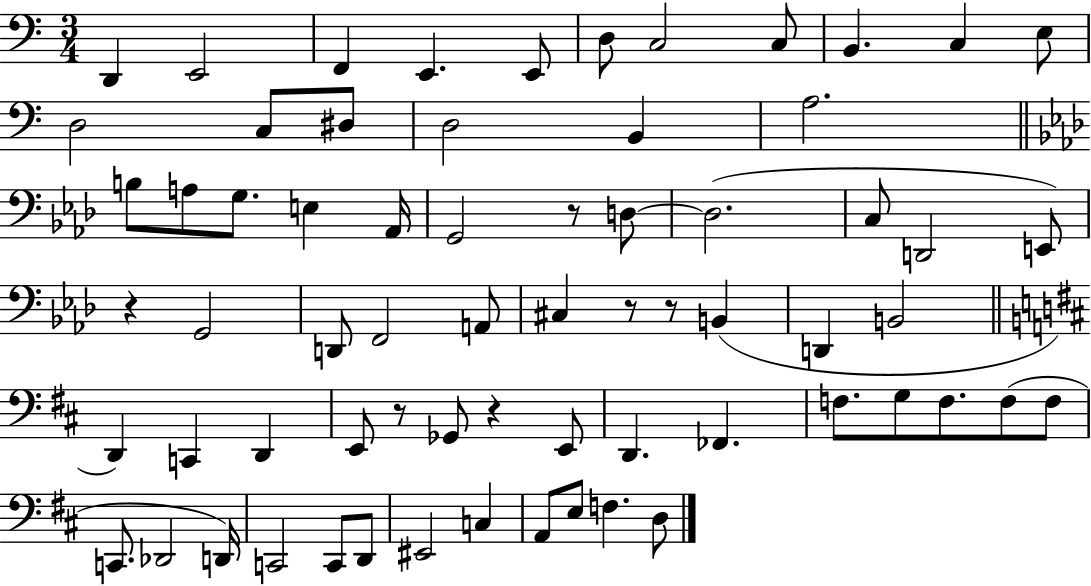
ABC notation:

X:1
T:
M:3/4
L:1/8
K:C clef=bass
D,,2 E,,4 | F,,2 E,,3 E,, | D, C,4 C, | B,,3 C,2 E, |
D,4 C, ^D, | D,4 B,,2 | A,6 ||
K:Ab clef=bass
=B, =A, G,3/2 =E,2 _A,,/2 | G,,4 z =D,- | (=D,6 | C, =D,,4 =E,,) |
z2 G,,4 | =D,, F,,4 =A,, | ^C,2 z z (=B,,2 | =D,,2 =B,,4 ||
K:Bm clef=bass
D,,2) =C,,2 D,,2 | E,, z _G,, z2 E,, | D,,3 _F,,3 | =F,3/2 G, =F,3/2 (=F, =F, |
=C,,3/2 _D,,4 =D,,/2) | =C,,4 =C,, D,, | ^E,,4 =C,2 | A,, E, =F,3 D, |]